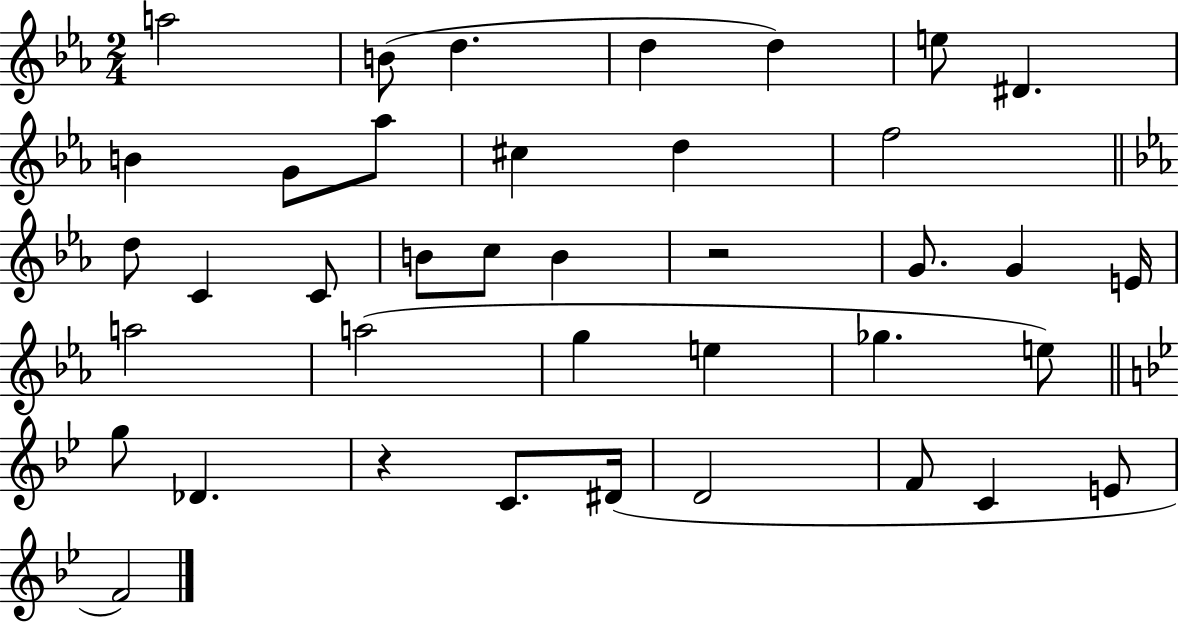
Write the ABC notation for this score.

X:1
T:
M:2/4
L:1/8
K:Eb
=a4 | (=B d3 | d2 d2) | =e ^D3 |
=B2 G a | ^c2 d2 | f4 ||
K:Cm
d C2 C | =B c =B2 | z4 | G3/2 G2 =E/2 |
=a4 | (=a4 | g2 =e2 | _g3 =e) ||
K:Bb
g _D3 | z2 C3/2 (^D/2 | D4 | F C2 =E |
F4) |]